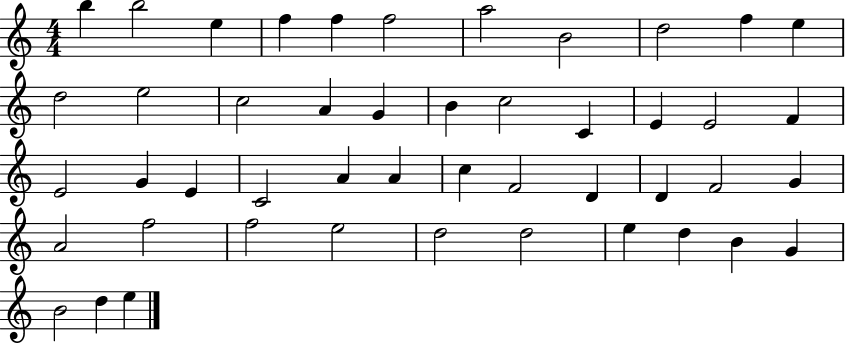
{
  \clef treble
  \numericTimeSignature
  \time 4/4
  \key c \major
  b''4 b''2 e''4 | f''4 f''4 f''2 | a''2 b'2 | d''2 f''4 e''4 | \break d''2 e''2 | c''2 a'4 g'4 | b'4 c''2 c'4 | e'4 e'2 f'4 | \break e'2 g'4 e'4 | c'2 a'4 a'4 | c''4 f'2 d'4 | d'4 f'2 g'4 | \break a'2 f''2 | f''2 e''2 | d''2 d''2 | e''4 d''4 b'4 g'4 | \break b'2 d''4 e''4 | \bar "|."
}